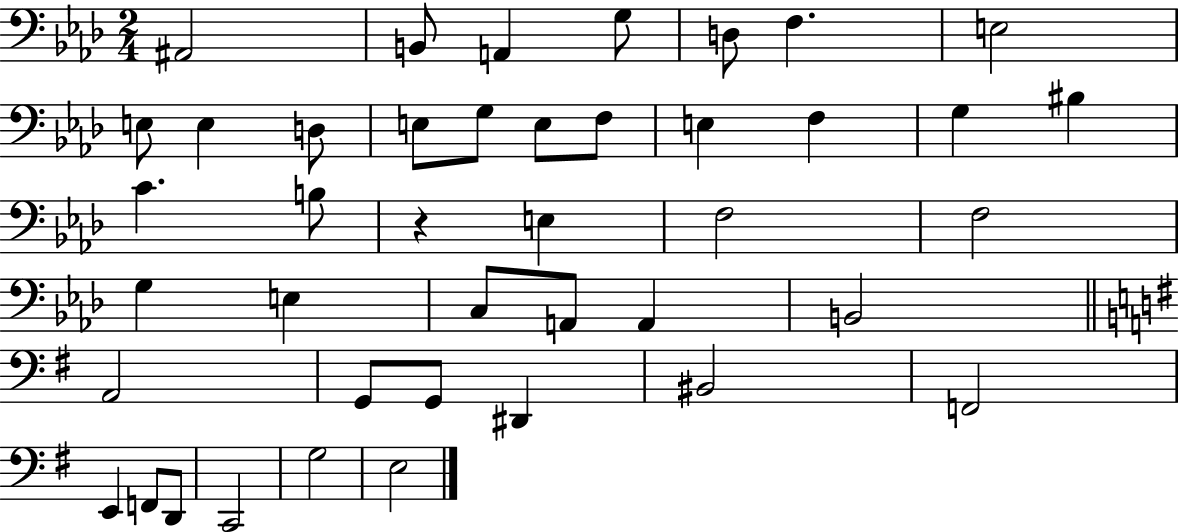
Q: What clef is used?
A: bass